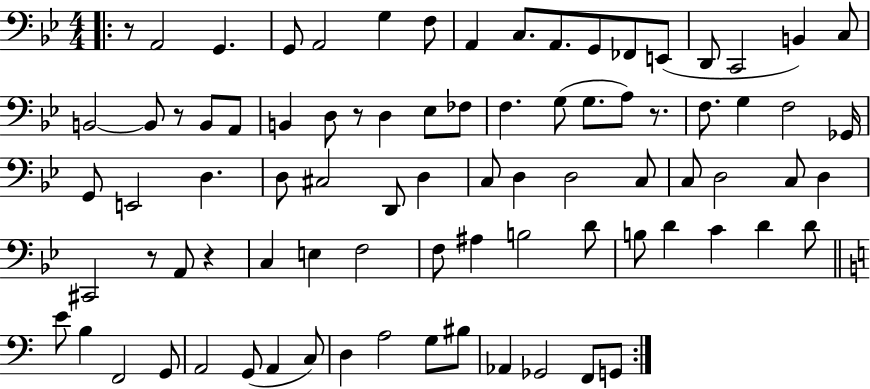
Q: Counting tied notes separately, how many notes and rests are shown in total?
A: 84